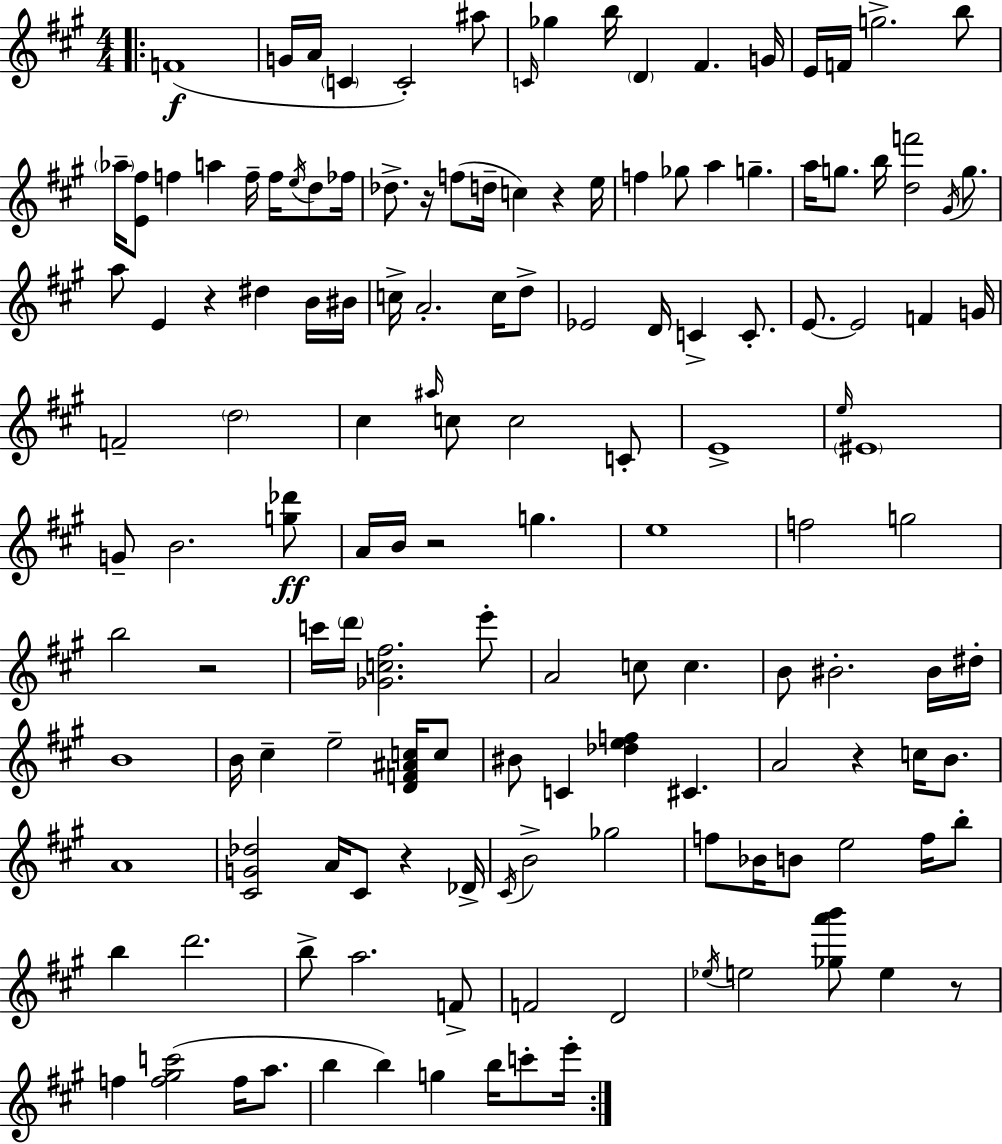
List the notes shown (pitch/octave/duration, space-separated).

F4/w G4/s A4/s C4/q C4/h A#5/e {C4/s} Gb5/q B5/s D4/q F#4/q. G4/s E4/s F4/s G5/h. B5/e Ab5/s [E4,F#5]/e F5/q A5/q F5/s F5/s {E5/s} D5/e Fb5/s Db5/e. R/s F5/e D5/s C5/q R/q E5/s F5/q Gb5/e A5/q G5/q. A5/s G5/e. B5/s [D5,F6]/h {G#4/s} G5/e. A5/e E4/q R/q D#5/q B4/s B#4/s C5/s A4/h. C5/s D5/e Eb4/h D4/s C4/q C4/e. E4/e. E4/h F4/q G4/s F4/h D5/h C#5/q {A#5/s} C5/e C5/h C4/e E4/w {E5/s} E#4/w G4/e B4/h. [G5,Db6]/e A4/s B4/s R/h G5/q. E5/w F5/h G5/h B5/h R/h C6/s D6/s [Gb4,C5,F#5]/h. E6/e A4/h C5/e C5/q. B4/e B#4/h. B#4/s D#5/s B4/w B4/s C#5/q E5/h [D4,F4,A#4,C5]/s C5/e B#4/e C4/q [Db5,E5,F5]/q C#4/q. A4/h R/q C5/s B4/e. A4/w [C#4,G4,Db5]/h A4/s C#4/e R/q Db4/s {C#4/s} B4/h Gb5/h F5/e Bb4/s B4/e E5/h F5/s B5/e B5/q D6/h. B5/e A5/h. F4/e F4/h D4/h {Eb5/s} E5/h [Gb5,A6,B6]/e E5/q R/e F5/q [F5,G#5,C6]/h F5/s A5/e. B5/q B5/q G5/q B5/s C6/e E6/s